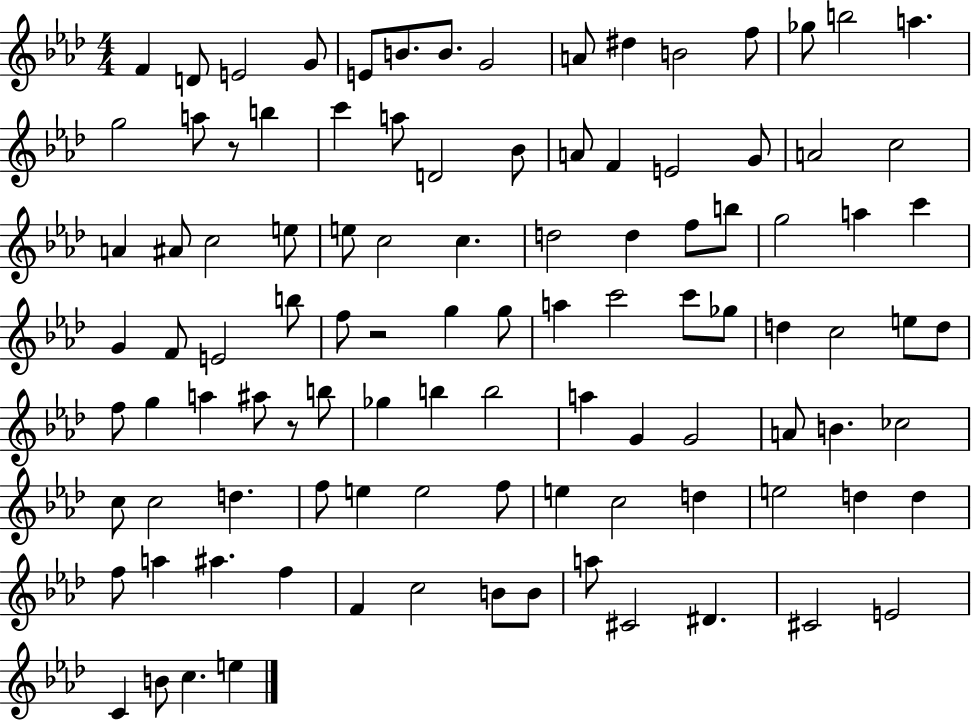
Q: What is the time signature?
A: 4/4